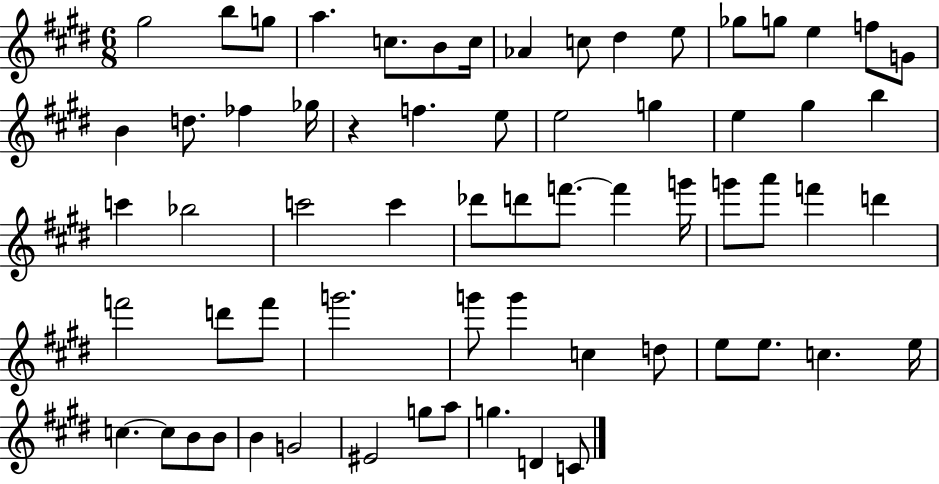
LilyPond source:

{
  \clef treble
  \numericTimeSignature
  \time 6/8
  \key e \major
  gis''2 b''8 g''8 | a''4. c''8. b'8 c''16 | aes'4 c''8 dis''4 e''8 | ges''8 g''8 e''4 f''8 g'8 | \break b'4 d''8. fes''4 ges''16 | r4 f''4. e''8 | e''2 g''4 | e''4 gis''4 b''4 | \break c'''4 bes''2 | c'''2 c'''4 | des'''8 d'''8 f'''8.~ f'''4 g'''16 | g'''8 a'''8 f'''4 d'''4 | \break f'''2 d'''8 f'''8 | g'''2. | g'''8 g'''4 c''4 d''8 | e''8 e''8. c''4. e''16 | \break c''4.~ c''8 b'8 b'8 | b'4 g'2 | eis'2 g''8 a''8 | g''4. d'4 c'8 | \break \bar "|."
}